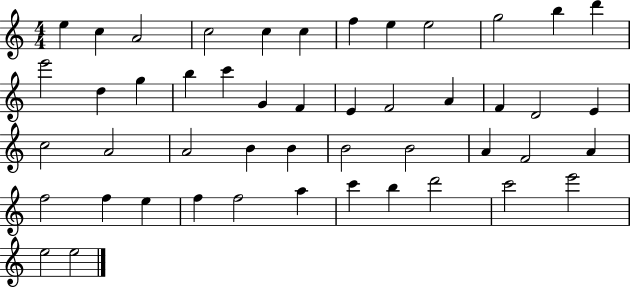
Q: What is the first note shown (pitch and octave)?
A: E5